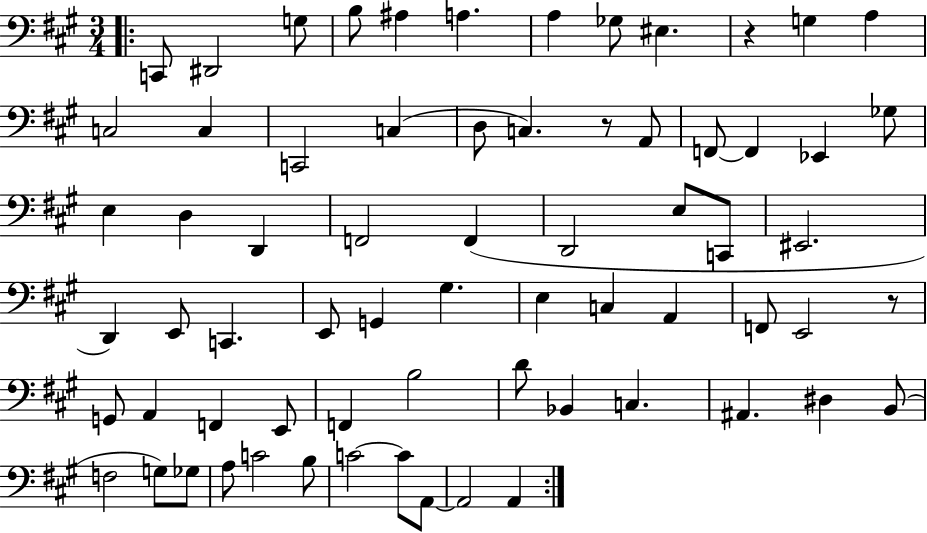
X:1
T:
M:3/4
L:1/8
K:A clef=bass
|: =C,, ^D,,4 =G, | B, ^A,2 =A,3 | A,2 _G, ^E,3 | z2 =G,2 A,2 |
=C,4 =C,2 | =C,,4 (=C,2 | D, =C,3) z A,, | =F,,- =F,,2 _E,,2 _G, |
E,2 D,2 D,,2 | =F,,4 (=F,,2 | D,,4 E, =C,, | ^E,,6 |
D,,2) E,, =C,,3 | E,, =G,,2 ^G,3 | E,2 =C,2 A,,2 | =F,, E,,4 z |
=G,, A,,2 =F,,2 E,, | =F,,2 B,4 | D _B,,2 =C,3 | ^A,,3 ^D,2 (B,, |
=F,4 =G,) _G, | A, =C4 B, | =C4- =C A,,- | A,,4 A,,2 :|